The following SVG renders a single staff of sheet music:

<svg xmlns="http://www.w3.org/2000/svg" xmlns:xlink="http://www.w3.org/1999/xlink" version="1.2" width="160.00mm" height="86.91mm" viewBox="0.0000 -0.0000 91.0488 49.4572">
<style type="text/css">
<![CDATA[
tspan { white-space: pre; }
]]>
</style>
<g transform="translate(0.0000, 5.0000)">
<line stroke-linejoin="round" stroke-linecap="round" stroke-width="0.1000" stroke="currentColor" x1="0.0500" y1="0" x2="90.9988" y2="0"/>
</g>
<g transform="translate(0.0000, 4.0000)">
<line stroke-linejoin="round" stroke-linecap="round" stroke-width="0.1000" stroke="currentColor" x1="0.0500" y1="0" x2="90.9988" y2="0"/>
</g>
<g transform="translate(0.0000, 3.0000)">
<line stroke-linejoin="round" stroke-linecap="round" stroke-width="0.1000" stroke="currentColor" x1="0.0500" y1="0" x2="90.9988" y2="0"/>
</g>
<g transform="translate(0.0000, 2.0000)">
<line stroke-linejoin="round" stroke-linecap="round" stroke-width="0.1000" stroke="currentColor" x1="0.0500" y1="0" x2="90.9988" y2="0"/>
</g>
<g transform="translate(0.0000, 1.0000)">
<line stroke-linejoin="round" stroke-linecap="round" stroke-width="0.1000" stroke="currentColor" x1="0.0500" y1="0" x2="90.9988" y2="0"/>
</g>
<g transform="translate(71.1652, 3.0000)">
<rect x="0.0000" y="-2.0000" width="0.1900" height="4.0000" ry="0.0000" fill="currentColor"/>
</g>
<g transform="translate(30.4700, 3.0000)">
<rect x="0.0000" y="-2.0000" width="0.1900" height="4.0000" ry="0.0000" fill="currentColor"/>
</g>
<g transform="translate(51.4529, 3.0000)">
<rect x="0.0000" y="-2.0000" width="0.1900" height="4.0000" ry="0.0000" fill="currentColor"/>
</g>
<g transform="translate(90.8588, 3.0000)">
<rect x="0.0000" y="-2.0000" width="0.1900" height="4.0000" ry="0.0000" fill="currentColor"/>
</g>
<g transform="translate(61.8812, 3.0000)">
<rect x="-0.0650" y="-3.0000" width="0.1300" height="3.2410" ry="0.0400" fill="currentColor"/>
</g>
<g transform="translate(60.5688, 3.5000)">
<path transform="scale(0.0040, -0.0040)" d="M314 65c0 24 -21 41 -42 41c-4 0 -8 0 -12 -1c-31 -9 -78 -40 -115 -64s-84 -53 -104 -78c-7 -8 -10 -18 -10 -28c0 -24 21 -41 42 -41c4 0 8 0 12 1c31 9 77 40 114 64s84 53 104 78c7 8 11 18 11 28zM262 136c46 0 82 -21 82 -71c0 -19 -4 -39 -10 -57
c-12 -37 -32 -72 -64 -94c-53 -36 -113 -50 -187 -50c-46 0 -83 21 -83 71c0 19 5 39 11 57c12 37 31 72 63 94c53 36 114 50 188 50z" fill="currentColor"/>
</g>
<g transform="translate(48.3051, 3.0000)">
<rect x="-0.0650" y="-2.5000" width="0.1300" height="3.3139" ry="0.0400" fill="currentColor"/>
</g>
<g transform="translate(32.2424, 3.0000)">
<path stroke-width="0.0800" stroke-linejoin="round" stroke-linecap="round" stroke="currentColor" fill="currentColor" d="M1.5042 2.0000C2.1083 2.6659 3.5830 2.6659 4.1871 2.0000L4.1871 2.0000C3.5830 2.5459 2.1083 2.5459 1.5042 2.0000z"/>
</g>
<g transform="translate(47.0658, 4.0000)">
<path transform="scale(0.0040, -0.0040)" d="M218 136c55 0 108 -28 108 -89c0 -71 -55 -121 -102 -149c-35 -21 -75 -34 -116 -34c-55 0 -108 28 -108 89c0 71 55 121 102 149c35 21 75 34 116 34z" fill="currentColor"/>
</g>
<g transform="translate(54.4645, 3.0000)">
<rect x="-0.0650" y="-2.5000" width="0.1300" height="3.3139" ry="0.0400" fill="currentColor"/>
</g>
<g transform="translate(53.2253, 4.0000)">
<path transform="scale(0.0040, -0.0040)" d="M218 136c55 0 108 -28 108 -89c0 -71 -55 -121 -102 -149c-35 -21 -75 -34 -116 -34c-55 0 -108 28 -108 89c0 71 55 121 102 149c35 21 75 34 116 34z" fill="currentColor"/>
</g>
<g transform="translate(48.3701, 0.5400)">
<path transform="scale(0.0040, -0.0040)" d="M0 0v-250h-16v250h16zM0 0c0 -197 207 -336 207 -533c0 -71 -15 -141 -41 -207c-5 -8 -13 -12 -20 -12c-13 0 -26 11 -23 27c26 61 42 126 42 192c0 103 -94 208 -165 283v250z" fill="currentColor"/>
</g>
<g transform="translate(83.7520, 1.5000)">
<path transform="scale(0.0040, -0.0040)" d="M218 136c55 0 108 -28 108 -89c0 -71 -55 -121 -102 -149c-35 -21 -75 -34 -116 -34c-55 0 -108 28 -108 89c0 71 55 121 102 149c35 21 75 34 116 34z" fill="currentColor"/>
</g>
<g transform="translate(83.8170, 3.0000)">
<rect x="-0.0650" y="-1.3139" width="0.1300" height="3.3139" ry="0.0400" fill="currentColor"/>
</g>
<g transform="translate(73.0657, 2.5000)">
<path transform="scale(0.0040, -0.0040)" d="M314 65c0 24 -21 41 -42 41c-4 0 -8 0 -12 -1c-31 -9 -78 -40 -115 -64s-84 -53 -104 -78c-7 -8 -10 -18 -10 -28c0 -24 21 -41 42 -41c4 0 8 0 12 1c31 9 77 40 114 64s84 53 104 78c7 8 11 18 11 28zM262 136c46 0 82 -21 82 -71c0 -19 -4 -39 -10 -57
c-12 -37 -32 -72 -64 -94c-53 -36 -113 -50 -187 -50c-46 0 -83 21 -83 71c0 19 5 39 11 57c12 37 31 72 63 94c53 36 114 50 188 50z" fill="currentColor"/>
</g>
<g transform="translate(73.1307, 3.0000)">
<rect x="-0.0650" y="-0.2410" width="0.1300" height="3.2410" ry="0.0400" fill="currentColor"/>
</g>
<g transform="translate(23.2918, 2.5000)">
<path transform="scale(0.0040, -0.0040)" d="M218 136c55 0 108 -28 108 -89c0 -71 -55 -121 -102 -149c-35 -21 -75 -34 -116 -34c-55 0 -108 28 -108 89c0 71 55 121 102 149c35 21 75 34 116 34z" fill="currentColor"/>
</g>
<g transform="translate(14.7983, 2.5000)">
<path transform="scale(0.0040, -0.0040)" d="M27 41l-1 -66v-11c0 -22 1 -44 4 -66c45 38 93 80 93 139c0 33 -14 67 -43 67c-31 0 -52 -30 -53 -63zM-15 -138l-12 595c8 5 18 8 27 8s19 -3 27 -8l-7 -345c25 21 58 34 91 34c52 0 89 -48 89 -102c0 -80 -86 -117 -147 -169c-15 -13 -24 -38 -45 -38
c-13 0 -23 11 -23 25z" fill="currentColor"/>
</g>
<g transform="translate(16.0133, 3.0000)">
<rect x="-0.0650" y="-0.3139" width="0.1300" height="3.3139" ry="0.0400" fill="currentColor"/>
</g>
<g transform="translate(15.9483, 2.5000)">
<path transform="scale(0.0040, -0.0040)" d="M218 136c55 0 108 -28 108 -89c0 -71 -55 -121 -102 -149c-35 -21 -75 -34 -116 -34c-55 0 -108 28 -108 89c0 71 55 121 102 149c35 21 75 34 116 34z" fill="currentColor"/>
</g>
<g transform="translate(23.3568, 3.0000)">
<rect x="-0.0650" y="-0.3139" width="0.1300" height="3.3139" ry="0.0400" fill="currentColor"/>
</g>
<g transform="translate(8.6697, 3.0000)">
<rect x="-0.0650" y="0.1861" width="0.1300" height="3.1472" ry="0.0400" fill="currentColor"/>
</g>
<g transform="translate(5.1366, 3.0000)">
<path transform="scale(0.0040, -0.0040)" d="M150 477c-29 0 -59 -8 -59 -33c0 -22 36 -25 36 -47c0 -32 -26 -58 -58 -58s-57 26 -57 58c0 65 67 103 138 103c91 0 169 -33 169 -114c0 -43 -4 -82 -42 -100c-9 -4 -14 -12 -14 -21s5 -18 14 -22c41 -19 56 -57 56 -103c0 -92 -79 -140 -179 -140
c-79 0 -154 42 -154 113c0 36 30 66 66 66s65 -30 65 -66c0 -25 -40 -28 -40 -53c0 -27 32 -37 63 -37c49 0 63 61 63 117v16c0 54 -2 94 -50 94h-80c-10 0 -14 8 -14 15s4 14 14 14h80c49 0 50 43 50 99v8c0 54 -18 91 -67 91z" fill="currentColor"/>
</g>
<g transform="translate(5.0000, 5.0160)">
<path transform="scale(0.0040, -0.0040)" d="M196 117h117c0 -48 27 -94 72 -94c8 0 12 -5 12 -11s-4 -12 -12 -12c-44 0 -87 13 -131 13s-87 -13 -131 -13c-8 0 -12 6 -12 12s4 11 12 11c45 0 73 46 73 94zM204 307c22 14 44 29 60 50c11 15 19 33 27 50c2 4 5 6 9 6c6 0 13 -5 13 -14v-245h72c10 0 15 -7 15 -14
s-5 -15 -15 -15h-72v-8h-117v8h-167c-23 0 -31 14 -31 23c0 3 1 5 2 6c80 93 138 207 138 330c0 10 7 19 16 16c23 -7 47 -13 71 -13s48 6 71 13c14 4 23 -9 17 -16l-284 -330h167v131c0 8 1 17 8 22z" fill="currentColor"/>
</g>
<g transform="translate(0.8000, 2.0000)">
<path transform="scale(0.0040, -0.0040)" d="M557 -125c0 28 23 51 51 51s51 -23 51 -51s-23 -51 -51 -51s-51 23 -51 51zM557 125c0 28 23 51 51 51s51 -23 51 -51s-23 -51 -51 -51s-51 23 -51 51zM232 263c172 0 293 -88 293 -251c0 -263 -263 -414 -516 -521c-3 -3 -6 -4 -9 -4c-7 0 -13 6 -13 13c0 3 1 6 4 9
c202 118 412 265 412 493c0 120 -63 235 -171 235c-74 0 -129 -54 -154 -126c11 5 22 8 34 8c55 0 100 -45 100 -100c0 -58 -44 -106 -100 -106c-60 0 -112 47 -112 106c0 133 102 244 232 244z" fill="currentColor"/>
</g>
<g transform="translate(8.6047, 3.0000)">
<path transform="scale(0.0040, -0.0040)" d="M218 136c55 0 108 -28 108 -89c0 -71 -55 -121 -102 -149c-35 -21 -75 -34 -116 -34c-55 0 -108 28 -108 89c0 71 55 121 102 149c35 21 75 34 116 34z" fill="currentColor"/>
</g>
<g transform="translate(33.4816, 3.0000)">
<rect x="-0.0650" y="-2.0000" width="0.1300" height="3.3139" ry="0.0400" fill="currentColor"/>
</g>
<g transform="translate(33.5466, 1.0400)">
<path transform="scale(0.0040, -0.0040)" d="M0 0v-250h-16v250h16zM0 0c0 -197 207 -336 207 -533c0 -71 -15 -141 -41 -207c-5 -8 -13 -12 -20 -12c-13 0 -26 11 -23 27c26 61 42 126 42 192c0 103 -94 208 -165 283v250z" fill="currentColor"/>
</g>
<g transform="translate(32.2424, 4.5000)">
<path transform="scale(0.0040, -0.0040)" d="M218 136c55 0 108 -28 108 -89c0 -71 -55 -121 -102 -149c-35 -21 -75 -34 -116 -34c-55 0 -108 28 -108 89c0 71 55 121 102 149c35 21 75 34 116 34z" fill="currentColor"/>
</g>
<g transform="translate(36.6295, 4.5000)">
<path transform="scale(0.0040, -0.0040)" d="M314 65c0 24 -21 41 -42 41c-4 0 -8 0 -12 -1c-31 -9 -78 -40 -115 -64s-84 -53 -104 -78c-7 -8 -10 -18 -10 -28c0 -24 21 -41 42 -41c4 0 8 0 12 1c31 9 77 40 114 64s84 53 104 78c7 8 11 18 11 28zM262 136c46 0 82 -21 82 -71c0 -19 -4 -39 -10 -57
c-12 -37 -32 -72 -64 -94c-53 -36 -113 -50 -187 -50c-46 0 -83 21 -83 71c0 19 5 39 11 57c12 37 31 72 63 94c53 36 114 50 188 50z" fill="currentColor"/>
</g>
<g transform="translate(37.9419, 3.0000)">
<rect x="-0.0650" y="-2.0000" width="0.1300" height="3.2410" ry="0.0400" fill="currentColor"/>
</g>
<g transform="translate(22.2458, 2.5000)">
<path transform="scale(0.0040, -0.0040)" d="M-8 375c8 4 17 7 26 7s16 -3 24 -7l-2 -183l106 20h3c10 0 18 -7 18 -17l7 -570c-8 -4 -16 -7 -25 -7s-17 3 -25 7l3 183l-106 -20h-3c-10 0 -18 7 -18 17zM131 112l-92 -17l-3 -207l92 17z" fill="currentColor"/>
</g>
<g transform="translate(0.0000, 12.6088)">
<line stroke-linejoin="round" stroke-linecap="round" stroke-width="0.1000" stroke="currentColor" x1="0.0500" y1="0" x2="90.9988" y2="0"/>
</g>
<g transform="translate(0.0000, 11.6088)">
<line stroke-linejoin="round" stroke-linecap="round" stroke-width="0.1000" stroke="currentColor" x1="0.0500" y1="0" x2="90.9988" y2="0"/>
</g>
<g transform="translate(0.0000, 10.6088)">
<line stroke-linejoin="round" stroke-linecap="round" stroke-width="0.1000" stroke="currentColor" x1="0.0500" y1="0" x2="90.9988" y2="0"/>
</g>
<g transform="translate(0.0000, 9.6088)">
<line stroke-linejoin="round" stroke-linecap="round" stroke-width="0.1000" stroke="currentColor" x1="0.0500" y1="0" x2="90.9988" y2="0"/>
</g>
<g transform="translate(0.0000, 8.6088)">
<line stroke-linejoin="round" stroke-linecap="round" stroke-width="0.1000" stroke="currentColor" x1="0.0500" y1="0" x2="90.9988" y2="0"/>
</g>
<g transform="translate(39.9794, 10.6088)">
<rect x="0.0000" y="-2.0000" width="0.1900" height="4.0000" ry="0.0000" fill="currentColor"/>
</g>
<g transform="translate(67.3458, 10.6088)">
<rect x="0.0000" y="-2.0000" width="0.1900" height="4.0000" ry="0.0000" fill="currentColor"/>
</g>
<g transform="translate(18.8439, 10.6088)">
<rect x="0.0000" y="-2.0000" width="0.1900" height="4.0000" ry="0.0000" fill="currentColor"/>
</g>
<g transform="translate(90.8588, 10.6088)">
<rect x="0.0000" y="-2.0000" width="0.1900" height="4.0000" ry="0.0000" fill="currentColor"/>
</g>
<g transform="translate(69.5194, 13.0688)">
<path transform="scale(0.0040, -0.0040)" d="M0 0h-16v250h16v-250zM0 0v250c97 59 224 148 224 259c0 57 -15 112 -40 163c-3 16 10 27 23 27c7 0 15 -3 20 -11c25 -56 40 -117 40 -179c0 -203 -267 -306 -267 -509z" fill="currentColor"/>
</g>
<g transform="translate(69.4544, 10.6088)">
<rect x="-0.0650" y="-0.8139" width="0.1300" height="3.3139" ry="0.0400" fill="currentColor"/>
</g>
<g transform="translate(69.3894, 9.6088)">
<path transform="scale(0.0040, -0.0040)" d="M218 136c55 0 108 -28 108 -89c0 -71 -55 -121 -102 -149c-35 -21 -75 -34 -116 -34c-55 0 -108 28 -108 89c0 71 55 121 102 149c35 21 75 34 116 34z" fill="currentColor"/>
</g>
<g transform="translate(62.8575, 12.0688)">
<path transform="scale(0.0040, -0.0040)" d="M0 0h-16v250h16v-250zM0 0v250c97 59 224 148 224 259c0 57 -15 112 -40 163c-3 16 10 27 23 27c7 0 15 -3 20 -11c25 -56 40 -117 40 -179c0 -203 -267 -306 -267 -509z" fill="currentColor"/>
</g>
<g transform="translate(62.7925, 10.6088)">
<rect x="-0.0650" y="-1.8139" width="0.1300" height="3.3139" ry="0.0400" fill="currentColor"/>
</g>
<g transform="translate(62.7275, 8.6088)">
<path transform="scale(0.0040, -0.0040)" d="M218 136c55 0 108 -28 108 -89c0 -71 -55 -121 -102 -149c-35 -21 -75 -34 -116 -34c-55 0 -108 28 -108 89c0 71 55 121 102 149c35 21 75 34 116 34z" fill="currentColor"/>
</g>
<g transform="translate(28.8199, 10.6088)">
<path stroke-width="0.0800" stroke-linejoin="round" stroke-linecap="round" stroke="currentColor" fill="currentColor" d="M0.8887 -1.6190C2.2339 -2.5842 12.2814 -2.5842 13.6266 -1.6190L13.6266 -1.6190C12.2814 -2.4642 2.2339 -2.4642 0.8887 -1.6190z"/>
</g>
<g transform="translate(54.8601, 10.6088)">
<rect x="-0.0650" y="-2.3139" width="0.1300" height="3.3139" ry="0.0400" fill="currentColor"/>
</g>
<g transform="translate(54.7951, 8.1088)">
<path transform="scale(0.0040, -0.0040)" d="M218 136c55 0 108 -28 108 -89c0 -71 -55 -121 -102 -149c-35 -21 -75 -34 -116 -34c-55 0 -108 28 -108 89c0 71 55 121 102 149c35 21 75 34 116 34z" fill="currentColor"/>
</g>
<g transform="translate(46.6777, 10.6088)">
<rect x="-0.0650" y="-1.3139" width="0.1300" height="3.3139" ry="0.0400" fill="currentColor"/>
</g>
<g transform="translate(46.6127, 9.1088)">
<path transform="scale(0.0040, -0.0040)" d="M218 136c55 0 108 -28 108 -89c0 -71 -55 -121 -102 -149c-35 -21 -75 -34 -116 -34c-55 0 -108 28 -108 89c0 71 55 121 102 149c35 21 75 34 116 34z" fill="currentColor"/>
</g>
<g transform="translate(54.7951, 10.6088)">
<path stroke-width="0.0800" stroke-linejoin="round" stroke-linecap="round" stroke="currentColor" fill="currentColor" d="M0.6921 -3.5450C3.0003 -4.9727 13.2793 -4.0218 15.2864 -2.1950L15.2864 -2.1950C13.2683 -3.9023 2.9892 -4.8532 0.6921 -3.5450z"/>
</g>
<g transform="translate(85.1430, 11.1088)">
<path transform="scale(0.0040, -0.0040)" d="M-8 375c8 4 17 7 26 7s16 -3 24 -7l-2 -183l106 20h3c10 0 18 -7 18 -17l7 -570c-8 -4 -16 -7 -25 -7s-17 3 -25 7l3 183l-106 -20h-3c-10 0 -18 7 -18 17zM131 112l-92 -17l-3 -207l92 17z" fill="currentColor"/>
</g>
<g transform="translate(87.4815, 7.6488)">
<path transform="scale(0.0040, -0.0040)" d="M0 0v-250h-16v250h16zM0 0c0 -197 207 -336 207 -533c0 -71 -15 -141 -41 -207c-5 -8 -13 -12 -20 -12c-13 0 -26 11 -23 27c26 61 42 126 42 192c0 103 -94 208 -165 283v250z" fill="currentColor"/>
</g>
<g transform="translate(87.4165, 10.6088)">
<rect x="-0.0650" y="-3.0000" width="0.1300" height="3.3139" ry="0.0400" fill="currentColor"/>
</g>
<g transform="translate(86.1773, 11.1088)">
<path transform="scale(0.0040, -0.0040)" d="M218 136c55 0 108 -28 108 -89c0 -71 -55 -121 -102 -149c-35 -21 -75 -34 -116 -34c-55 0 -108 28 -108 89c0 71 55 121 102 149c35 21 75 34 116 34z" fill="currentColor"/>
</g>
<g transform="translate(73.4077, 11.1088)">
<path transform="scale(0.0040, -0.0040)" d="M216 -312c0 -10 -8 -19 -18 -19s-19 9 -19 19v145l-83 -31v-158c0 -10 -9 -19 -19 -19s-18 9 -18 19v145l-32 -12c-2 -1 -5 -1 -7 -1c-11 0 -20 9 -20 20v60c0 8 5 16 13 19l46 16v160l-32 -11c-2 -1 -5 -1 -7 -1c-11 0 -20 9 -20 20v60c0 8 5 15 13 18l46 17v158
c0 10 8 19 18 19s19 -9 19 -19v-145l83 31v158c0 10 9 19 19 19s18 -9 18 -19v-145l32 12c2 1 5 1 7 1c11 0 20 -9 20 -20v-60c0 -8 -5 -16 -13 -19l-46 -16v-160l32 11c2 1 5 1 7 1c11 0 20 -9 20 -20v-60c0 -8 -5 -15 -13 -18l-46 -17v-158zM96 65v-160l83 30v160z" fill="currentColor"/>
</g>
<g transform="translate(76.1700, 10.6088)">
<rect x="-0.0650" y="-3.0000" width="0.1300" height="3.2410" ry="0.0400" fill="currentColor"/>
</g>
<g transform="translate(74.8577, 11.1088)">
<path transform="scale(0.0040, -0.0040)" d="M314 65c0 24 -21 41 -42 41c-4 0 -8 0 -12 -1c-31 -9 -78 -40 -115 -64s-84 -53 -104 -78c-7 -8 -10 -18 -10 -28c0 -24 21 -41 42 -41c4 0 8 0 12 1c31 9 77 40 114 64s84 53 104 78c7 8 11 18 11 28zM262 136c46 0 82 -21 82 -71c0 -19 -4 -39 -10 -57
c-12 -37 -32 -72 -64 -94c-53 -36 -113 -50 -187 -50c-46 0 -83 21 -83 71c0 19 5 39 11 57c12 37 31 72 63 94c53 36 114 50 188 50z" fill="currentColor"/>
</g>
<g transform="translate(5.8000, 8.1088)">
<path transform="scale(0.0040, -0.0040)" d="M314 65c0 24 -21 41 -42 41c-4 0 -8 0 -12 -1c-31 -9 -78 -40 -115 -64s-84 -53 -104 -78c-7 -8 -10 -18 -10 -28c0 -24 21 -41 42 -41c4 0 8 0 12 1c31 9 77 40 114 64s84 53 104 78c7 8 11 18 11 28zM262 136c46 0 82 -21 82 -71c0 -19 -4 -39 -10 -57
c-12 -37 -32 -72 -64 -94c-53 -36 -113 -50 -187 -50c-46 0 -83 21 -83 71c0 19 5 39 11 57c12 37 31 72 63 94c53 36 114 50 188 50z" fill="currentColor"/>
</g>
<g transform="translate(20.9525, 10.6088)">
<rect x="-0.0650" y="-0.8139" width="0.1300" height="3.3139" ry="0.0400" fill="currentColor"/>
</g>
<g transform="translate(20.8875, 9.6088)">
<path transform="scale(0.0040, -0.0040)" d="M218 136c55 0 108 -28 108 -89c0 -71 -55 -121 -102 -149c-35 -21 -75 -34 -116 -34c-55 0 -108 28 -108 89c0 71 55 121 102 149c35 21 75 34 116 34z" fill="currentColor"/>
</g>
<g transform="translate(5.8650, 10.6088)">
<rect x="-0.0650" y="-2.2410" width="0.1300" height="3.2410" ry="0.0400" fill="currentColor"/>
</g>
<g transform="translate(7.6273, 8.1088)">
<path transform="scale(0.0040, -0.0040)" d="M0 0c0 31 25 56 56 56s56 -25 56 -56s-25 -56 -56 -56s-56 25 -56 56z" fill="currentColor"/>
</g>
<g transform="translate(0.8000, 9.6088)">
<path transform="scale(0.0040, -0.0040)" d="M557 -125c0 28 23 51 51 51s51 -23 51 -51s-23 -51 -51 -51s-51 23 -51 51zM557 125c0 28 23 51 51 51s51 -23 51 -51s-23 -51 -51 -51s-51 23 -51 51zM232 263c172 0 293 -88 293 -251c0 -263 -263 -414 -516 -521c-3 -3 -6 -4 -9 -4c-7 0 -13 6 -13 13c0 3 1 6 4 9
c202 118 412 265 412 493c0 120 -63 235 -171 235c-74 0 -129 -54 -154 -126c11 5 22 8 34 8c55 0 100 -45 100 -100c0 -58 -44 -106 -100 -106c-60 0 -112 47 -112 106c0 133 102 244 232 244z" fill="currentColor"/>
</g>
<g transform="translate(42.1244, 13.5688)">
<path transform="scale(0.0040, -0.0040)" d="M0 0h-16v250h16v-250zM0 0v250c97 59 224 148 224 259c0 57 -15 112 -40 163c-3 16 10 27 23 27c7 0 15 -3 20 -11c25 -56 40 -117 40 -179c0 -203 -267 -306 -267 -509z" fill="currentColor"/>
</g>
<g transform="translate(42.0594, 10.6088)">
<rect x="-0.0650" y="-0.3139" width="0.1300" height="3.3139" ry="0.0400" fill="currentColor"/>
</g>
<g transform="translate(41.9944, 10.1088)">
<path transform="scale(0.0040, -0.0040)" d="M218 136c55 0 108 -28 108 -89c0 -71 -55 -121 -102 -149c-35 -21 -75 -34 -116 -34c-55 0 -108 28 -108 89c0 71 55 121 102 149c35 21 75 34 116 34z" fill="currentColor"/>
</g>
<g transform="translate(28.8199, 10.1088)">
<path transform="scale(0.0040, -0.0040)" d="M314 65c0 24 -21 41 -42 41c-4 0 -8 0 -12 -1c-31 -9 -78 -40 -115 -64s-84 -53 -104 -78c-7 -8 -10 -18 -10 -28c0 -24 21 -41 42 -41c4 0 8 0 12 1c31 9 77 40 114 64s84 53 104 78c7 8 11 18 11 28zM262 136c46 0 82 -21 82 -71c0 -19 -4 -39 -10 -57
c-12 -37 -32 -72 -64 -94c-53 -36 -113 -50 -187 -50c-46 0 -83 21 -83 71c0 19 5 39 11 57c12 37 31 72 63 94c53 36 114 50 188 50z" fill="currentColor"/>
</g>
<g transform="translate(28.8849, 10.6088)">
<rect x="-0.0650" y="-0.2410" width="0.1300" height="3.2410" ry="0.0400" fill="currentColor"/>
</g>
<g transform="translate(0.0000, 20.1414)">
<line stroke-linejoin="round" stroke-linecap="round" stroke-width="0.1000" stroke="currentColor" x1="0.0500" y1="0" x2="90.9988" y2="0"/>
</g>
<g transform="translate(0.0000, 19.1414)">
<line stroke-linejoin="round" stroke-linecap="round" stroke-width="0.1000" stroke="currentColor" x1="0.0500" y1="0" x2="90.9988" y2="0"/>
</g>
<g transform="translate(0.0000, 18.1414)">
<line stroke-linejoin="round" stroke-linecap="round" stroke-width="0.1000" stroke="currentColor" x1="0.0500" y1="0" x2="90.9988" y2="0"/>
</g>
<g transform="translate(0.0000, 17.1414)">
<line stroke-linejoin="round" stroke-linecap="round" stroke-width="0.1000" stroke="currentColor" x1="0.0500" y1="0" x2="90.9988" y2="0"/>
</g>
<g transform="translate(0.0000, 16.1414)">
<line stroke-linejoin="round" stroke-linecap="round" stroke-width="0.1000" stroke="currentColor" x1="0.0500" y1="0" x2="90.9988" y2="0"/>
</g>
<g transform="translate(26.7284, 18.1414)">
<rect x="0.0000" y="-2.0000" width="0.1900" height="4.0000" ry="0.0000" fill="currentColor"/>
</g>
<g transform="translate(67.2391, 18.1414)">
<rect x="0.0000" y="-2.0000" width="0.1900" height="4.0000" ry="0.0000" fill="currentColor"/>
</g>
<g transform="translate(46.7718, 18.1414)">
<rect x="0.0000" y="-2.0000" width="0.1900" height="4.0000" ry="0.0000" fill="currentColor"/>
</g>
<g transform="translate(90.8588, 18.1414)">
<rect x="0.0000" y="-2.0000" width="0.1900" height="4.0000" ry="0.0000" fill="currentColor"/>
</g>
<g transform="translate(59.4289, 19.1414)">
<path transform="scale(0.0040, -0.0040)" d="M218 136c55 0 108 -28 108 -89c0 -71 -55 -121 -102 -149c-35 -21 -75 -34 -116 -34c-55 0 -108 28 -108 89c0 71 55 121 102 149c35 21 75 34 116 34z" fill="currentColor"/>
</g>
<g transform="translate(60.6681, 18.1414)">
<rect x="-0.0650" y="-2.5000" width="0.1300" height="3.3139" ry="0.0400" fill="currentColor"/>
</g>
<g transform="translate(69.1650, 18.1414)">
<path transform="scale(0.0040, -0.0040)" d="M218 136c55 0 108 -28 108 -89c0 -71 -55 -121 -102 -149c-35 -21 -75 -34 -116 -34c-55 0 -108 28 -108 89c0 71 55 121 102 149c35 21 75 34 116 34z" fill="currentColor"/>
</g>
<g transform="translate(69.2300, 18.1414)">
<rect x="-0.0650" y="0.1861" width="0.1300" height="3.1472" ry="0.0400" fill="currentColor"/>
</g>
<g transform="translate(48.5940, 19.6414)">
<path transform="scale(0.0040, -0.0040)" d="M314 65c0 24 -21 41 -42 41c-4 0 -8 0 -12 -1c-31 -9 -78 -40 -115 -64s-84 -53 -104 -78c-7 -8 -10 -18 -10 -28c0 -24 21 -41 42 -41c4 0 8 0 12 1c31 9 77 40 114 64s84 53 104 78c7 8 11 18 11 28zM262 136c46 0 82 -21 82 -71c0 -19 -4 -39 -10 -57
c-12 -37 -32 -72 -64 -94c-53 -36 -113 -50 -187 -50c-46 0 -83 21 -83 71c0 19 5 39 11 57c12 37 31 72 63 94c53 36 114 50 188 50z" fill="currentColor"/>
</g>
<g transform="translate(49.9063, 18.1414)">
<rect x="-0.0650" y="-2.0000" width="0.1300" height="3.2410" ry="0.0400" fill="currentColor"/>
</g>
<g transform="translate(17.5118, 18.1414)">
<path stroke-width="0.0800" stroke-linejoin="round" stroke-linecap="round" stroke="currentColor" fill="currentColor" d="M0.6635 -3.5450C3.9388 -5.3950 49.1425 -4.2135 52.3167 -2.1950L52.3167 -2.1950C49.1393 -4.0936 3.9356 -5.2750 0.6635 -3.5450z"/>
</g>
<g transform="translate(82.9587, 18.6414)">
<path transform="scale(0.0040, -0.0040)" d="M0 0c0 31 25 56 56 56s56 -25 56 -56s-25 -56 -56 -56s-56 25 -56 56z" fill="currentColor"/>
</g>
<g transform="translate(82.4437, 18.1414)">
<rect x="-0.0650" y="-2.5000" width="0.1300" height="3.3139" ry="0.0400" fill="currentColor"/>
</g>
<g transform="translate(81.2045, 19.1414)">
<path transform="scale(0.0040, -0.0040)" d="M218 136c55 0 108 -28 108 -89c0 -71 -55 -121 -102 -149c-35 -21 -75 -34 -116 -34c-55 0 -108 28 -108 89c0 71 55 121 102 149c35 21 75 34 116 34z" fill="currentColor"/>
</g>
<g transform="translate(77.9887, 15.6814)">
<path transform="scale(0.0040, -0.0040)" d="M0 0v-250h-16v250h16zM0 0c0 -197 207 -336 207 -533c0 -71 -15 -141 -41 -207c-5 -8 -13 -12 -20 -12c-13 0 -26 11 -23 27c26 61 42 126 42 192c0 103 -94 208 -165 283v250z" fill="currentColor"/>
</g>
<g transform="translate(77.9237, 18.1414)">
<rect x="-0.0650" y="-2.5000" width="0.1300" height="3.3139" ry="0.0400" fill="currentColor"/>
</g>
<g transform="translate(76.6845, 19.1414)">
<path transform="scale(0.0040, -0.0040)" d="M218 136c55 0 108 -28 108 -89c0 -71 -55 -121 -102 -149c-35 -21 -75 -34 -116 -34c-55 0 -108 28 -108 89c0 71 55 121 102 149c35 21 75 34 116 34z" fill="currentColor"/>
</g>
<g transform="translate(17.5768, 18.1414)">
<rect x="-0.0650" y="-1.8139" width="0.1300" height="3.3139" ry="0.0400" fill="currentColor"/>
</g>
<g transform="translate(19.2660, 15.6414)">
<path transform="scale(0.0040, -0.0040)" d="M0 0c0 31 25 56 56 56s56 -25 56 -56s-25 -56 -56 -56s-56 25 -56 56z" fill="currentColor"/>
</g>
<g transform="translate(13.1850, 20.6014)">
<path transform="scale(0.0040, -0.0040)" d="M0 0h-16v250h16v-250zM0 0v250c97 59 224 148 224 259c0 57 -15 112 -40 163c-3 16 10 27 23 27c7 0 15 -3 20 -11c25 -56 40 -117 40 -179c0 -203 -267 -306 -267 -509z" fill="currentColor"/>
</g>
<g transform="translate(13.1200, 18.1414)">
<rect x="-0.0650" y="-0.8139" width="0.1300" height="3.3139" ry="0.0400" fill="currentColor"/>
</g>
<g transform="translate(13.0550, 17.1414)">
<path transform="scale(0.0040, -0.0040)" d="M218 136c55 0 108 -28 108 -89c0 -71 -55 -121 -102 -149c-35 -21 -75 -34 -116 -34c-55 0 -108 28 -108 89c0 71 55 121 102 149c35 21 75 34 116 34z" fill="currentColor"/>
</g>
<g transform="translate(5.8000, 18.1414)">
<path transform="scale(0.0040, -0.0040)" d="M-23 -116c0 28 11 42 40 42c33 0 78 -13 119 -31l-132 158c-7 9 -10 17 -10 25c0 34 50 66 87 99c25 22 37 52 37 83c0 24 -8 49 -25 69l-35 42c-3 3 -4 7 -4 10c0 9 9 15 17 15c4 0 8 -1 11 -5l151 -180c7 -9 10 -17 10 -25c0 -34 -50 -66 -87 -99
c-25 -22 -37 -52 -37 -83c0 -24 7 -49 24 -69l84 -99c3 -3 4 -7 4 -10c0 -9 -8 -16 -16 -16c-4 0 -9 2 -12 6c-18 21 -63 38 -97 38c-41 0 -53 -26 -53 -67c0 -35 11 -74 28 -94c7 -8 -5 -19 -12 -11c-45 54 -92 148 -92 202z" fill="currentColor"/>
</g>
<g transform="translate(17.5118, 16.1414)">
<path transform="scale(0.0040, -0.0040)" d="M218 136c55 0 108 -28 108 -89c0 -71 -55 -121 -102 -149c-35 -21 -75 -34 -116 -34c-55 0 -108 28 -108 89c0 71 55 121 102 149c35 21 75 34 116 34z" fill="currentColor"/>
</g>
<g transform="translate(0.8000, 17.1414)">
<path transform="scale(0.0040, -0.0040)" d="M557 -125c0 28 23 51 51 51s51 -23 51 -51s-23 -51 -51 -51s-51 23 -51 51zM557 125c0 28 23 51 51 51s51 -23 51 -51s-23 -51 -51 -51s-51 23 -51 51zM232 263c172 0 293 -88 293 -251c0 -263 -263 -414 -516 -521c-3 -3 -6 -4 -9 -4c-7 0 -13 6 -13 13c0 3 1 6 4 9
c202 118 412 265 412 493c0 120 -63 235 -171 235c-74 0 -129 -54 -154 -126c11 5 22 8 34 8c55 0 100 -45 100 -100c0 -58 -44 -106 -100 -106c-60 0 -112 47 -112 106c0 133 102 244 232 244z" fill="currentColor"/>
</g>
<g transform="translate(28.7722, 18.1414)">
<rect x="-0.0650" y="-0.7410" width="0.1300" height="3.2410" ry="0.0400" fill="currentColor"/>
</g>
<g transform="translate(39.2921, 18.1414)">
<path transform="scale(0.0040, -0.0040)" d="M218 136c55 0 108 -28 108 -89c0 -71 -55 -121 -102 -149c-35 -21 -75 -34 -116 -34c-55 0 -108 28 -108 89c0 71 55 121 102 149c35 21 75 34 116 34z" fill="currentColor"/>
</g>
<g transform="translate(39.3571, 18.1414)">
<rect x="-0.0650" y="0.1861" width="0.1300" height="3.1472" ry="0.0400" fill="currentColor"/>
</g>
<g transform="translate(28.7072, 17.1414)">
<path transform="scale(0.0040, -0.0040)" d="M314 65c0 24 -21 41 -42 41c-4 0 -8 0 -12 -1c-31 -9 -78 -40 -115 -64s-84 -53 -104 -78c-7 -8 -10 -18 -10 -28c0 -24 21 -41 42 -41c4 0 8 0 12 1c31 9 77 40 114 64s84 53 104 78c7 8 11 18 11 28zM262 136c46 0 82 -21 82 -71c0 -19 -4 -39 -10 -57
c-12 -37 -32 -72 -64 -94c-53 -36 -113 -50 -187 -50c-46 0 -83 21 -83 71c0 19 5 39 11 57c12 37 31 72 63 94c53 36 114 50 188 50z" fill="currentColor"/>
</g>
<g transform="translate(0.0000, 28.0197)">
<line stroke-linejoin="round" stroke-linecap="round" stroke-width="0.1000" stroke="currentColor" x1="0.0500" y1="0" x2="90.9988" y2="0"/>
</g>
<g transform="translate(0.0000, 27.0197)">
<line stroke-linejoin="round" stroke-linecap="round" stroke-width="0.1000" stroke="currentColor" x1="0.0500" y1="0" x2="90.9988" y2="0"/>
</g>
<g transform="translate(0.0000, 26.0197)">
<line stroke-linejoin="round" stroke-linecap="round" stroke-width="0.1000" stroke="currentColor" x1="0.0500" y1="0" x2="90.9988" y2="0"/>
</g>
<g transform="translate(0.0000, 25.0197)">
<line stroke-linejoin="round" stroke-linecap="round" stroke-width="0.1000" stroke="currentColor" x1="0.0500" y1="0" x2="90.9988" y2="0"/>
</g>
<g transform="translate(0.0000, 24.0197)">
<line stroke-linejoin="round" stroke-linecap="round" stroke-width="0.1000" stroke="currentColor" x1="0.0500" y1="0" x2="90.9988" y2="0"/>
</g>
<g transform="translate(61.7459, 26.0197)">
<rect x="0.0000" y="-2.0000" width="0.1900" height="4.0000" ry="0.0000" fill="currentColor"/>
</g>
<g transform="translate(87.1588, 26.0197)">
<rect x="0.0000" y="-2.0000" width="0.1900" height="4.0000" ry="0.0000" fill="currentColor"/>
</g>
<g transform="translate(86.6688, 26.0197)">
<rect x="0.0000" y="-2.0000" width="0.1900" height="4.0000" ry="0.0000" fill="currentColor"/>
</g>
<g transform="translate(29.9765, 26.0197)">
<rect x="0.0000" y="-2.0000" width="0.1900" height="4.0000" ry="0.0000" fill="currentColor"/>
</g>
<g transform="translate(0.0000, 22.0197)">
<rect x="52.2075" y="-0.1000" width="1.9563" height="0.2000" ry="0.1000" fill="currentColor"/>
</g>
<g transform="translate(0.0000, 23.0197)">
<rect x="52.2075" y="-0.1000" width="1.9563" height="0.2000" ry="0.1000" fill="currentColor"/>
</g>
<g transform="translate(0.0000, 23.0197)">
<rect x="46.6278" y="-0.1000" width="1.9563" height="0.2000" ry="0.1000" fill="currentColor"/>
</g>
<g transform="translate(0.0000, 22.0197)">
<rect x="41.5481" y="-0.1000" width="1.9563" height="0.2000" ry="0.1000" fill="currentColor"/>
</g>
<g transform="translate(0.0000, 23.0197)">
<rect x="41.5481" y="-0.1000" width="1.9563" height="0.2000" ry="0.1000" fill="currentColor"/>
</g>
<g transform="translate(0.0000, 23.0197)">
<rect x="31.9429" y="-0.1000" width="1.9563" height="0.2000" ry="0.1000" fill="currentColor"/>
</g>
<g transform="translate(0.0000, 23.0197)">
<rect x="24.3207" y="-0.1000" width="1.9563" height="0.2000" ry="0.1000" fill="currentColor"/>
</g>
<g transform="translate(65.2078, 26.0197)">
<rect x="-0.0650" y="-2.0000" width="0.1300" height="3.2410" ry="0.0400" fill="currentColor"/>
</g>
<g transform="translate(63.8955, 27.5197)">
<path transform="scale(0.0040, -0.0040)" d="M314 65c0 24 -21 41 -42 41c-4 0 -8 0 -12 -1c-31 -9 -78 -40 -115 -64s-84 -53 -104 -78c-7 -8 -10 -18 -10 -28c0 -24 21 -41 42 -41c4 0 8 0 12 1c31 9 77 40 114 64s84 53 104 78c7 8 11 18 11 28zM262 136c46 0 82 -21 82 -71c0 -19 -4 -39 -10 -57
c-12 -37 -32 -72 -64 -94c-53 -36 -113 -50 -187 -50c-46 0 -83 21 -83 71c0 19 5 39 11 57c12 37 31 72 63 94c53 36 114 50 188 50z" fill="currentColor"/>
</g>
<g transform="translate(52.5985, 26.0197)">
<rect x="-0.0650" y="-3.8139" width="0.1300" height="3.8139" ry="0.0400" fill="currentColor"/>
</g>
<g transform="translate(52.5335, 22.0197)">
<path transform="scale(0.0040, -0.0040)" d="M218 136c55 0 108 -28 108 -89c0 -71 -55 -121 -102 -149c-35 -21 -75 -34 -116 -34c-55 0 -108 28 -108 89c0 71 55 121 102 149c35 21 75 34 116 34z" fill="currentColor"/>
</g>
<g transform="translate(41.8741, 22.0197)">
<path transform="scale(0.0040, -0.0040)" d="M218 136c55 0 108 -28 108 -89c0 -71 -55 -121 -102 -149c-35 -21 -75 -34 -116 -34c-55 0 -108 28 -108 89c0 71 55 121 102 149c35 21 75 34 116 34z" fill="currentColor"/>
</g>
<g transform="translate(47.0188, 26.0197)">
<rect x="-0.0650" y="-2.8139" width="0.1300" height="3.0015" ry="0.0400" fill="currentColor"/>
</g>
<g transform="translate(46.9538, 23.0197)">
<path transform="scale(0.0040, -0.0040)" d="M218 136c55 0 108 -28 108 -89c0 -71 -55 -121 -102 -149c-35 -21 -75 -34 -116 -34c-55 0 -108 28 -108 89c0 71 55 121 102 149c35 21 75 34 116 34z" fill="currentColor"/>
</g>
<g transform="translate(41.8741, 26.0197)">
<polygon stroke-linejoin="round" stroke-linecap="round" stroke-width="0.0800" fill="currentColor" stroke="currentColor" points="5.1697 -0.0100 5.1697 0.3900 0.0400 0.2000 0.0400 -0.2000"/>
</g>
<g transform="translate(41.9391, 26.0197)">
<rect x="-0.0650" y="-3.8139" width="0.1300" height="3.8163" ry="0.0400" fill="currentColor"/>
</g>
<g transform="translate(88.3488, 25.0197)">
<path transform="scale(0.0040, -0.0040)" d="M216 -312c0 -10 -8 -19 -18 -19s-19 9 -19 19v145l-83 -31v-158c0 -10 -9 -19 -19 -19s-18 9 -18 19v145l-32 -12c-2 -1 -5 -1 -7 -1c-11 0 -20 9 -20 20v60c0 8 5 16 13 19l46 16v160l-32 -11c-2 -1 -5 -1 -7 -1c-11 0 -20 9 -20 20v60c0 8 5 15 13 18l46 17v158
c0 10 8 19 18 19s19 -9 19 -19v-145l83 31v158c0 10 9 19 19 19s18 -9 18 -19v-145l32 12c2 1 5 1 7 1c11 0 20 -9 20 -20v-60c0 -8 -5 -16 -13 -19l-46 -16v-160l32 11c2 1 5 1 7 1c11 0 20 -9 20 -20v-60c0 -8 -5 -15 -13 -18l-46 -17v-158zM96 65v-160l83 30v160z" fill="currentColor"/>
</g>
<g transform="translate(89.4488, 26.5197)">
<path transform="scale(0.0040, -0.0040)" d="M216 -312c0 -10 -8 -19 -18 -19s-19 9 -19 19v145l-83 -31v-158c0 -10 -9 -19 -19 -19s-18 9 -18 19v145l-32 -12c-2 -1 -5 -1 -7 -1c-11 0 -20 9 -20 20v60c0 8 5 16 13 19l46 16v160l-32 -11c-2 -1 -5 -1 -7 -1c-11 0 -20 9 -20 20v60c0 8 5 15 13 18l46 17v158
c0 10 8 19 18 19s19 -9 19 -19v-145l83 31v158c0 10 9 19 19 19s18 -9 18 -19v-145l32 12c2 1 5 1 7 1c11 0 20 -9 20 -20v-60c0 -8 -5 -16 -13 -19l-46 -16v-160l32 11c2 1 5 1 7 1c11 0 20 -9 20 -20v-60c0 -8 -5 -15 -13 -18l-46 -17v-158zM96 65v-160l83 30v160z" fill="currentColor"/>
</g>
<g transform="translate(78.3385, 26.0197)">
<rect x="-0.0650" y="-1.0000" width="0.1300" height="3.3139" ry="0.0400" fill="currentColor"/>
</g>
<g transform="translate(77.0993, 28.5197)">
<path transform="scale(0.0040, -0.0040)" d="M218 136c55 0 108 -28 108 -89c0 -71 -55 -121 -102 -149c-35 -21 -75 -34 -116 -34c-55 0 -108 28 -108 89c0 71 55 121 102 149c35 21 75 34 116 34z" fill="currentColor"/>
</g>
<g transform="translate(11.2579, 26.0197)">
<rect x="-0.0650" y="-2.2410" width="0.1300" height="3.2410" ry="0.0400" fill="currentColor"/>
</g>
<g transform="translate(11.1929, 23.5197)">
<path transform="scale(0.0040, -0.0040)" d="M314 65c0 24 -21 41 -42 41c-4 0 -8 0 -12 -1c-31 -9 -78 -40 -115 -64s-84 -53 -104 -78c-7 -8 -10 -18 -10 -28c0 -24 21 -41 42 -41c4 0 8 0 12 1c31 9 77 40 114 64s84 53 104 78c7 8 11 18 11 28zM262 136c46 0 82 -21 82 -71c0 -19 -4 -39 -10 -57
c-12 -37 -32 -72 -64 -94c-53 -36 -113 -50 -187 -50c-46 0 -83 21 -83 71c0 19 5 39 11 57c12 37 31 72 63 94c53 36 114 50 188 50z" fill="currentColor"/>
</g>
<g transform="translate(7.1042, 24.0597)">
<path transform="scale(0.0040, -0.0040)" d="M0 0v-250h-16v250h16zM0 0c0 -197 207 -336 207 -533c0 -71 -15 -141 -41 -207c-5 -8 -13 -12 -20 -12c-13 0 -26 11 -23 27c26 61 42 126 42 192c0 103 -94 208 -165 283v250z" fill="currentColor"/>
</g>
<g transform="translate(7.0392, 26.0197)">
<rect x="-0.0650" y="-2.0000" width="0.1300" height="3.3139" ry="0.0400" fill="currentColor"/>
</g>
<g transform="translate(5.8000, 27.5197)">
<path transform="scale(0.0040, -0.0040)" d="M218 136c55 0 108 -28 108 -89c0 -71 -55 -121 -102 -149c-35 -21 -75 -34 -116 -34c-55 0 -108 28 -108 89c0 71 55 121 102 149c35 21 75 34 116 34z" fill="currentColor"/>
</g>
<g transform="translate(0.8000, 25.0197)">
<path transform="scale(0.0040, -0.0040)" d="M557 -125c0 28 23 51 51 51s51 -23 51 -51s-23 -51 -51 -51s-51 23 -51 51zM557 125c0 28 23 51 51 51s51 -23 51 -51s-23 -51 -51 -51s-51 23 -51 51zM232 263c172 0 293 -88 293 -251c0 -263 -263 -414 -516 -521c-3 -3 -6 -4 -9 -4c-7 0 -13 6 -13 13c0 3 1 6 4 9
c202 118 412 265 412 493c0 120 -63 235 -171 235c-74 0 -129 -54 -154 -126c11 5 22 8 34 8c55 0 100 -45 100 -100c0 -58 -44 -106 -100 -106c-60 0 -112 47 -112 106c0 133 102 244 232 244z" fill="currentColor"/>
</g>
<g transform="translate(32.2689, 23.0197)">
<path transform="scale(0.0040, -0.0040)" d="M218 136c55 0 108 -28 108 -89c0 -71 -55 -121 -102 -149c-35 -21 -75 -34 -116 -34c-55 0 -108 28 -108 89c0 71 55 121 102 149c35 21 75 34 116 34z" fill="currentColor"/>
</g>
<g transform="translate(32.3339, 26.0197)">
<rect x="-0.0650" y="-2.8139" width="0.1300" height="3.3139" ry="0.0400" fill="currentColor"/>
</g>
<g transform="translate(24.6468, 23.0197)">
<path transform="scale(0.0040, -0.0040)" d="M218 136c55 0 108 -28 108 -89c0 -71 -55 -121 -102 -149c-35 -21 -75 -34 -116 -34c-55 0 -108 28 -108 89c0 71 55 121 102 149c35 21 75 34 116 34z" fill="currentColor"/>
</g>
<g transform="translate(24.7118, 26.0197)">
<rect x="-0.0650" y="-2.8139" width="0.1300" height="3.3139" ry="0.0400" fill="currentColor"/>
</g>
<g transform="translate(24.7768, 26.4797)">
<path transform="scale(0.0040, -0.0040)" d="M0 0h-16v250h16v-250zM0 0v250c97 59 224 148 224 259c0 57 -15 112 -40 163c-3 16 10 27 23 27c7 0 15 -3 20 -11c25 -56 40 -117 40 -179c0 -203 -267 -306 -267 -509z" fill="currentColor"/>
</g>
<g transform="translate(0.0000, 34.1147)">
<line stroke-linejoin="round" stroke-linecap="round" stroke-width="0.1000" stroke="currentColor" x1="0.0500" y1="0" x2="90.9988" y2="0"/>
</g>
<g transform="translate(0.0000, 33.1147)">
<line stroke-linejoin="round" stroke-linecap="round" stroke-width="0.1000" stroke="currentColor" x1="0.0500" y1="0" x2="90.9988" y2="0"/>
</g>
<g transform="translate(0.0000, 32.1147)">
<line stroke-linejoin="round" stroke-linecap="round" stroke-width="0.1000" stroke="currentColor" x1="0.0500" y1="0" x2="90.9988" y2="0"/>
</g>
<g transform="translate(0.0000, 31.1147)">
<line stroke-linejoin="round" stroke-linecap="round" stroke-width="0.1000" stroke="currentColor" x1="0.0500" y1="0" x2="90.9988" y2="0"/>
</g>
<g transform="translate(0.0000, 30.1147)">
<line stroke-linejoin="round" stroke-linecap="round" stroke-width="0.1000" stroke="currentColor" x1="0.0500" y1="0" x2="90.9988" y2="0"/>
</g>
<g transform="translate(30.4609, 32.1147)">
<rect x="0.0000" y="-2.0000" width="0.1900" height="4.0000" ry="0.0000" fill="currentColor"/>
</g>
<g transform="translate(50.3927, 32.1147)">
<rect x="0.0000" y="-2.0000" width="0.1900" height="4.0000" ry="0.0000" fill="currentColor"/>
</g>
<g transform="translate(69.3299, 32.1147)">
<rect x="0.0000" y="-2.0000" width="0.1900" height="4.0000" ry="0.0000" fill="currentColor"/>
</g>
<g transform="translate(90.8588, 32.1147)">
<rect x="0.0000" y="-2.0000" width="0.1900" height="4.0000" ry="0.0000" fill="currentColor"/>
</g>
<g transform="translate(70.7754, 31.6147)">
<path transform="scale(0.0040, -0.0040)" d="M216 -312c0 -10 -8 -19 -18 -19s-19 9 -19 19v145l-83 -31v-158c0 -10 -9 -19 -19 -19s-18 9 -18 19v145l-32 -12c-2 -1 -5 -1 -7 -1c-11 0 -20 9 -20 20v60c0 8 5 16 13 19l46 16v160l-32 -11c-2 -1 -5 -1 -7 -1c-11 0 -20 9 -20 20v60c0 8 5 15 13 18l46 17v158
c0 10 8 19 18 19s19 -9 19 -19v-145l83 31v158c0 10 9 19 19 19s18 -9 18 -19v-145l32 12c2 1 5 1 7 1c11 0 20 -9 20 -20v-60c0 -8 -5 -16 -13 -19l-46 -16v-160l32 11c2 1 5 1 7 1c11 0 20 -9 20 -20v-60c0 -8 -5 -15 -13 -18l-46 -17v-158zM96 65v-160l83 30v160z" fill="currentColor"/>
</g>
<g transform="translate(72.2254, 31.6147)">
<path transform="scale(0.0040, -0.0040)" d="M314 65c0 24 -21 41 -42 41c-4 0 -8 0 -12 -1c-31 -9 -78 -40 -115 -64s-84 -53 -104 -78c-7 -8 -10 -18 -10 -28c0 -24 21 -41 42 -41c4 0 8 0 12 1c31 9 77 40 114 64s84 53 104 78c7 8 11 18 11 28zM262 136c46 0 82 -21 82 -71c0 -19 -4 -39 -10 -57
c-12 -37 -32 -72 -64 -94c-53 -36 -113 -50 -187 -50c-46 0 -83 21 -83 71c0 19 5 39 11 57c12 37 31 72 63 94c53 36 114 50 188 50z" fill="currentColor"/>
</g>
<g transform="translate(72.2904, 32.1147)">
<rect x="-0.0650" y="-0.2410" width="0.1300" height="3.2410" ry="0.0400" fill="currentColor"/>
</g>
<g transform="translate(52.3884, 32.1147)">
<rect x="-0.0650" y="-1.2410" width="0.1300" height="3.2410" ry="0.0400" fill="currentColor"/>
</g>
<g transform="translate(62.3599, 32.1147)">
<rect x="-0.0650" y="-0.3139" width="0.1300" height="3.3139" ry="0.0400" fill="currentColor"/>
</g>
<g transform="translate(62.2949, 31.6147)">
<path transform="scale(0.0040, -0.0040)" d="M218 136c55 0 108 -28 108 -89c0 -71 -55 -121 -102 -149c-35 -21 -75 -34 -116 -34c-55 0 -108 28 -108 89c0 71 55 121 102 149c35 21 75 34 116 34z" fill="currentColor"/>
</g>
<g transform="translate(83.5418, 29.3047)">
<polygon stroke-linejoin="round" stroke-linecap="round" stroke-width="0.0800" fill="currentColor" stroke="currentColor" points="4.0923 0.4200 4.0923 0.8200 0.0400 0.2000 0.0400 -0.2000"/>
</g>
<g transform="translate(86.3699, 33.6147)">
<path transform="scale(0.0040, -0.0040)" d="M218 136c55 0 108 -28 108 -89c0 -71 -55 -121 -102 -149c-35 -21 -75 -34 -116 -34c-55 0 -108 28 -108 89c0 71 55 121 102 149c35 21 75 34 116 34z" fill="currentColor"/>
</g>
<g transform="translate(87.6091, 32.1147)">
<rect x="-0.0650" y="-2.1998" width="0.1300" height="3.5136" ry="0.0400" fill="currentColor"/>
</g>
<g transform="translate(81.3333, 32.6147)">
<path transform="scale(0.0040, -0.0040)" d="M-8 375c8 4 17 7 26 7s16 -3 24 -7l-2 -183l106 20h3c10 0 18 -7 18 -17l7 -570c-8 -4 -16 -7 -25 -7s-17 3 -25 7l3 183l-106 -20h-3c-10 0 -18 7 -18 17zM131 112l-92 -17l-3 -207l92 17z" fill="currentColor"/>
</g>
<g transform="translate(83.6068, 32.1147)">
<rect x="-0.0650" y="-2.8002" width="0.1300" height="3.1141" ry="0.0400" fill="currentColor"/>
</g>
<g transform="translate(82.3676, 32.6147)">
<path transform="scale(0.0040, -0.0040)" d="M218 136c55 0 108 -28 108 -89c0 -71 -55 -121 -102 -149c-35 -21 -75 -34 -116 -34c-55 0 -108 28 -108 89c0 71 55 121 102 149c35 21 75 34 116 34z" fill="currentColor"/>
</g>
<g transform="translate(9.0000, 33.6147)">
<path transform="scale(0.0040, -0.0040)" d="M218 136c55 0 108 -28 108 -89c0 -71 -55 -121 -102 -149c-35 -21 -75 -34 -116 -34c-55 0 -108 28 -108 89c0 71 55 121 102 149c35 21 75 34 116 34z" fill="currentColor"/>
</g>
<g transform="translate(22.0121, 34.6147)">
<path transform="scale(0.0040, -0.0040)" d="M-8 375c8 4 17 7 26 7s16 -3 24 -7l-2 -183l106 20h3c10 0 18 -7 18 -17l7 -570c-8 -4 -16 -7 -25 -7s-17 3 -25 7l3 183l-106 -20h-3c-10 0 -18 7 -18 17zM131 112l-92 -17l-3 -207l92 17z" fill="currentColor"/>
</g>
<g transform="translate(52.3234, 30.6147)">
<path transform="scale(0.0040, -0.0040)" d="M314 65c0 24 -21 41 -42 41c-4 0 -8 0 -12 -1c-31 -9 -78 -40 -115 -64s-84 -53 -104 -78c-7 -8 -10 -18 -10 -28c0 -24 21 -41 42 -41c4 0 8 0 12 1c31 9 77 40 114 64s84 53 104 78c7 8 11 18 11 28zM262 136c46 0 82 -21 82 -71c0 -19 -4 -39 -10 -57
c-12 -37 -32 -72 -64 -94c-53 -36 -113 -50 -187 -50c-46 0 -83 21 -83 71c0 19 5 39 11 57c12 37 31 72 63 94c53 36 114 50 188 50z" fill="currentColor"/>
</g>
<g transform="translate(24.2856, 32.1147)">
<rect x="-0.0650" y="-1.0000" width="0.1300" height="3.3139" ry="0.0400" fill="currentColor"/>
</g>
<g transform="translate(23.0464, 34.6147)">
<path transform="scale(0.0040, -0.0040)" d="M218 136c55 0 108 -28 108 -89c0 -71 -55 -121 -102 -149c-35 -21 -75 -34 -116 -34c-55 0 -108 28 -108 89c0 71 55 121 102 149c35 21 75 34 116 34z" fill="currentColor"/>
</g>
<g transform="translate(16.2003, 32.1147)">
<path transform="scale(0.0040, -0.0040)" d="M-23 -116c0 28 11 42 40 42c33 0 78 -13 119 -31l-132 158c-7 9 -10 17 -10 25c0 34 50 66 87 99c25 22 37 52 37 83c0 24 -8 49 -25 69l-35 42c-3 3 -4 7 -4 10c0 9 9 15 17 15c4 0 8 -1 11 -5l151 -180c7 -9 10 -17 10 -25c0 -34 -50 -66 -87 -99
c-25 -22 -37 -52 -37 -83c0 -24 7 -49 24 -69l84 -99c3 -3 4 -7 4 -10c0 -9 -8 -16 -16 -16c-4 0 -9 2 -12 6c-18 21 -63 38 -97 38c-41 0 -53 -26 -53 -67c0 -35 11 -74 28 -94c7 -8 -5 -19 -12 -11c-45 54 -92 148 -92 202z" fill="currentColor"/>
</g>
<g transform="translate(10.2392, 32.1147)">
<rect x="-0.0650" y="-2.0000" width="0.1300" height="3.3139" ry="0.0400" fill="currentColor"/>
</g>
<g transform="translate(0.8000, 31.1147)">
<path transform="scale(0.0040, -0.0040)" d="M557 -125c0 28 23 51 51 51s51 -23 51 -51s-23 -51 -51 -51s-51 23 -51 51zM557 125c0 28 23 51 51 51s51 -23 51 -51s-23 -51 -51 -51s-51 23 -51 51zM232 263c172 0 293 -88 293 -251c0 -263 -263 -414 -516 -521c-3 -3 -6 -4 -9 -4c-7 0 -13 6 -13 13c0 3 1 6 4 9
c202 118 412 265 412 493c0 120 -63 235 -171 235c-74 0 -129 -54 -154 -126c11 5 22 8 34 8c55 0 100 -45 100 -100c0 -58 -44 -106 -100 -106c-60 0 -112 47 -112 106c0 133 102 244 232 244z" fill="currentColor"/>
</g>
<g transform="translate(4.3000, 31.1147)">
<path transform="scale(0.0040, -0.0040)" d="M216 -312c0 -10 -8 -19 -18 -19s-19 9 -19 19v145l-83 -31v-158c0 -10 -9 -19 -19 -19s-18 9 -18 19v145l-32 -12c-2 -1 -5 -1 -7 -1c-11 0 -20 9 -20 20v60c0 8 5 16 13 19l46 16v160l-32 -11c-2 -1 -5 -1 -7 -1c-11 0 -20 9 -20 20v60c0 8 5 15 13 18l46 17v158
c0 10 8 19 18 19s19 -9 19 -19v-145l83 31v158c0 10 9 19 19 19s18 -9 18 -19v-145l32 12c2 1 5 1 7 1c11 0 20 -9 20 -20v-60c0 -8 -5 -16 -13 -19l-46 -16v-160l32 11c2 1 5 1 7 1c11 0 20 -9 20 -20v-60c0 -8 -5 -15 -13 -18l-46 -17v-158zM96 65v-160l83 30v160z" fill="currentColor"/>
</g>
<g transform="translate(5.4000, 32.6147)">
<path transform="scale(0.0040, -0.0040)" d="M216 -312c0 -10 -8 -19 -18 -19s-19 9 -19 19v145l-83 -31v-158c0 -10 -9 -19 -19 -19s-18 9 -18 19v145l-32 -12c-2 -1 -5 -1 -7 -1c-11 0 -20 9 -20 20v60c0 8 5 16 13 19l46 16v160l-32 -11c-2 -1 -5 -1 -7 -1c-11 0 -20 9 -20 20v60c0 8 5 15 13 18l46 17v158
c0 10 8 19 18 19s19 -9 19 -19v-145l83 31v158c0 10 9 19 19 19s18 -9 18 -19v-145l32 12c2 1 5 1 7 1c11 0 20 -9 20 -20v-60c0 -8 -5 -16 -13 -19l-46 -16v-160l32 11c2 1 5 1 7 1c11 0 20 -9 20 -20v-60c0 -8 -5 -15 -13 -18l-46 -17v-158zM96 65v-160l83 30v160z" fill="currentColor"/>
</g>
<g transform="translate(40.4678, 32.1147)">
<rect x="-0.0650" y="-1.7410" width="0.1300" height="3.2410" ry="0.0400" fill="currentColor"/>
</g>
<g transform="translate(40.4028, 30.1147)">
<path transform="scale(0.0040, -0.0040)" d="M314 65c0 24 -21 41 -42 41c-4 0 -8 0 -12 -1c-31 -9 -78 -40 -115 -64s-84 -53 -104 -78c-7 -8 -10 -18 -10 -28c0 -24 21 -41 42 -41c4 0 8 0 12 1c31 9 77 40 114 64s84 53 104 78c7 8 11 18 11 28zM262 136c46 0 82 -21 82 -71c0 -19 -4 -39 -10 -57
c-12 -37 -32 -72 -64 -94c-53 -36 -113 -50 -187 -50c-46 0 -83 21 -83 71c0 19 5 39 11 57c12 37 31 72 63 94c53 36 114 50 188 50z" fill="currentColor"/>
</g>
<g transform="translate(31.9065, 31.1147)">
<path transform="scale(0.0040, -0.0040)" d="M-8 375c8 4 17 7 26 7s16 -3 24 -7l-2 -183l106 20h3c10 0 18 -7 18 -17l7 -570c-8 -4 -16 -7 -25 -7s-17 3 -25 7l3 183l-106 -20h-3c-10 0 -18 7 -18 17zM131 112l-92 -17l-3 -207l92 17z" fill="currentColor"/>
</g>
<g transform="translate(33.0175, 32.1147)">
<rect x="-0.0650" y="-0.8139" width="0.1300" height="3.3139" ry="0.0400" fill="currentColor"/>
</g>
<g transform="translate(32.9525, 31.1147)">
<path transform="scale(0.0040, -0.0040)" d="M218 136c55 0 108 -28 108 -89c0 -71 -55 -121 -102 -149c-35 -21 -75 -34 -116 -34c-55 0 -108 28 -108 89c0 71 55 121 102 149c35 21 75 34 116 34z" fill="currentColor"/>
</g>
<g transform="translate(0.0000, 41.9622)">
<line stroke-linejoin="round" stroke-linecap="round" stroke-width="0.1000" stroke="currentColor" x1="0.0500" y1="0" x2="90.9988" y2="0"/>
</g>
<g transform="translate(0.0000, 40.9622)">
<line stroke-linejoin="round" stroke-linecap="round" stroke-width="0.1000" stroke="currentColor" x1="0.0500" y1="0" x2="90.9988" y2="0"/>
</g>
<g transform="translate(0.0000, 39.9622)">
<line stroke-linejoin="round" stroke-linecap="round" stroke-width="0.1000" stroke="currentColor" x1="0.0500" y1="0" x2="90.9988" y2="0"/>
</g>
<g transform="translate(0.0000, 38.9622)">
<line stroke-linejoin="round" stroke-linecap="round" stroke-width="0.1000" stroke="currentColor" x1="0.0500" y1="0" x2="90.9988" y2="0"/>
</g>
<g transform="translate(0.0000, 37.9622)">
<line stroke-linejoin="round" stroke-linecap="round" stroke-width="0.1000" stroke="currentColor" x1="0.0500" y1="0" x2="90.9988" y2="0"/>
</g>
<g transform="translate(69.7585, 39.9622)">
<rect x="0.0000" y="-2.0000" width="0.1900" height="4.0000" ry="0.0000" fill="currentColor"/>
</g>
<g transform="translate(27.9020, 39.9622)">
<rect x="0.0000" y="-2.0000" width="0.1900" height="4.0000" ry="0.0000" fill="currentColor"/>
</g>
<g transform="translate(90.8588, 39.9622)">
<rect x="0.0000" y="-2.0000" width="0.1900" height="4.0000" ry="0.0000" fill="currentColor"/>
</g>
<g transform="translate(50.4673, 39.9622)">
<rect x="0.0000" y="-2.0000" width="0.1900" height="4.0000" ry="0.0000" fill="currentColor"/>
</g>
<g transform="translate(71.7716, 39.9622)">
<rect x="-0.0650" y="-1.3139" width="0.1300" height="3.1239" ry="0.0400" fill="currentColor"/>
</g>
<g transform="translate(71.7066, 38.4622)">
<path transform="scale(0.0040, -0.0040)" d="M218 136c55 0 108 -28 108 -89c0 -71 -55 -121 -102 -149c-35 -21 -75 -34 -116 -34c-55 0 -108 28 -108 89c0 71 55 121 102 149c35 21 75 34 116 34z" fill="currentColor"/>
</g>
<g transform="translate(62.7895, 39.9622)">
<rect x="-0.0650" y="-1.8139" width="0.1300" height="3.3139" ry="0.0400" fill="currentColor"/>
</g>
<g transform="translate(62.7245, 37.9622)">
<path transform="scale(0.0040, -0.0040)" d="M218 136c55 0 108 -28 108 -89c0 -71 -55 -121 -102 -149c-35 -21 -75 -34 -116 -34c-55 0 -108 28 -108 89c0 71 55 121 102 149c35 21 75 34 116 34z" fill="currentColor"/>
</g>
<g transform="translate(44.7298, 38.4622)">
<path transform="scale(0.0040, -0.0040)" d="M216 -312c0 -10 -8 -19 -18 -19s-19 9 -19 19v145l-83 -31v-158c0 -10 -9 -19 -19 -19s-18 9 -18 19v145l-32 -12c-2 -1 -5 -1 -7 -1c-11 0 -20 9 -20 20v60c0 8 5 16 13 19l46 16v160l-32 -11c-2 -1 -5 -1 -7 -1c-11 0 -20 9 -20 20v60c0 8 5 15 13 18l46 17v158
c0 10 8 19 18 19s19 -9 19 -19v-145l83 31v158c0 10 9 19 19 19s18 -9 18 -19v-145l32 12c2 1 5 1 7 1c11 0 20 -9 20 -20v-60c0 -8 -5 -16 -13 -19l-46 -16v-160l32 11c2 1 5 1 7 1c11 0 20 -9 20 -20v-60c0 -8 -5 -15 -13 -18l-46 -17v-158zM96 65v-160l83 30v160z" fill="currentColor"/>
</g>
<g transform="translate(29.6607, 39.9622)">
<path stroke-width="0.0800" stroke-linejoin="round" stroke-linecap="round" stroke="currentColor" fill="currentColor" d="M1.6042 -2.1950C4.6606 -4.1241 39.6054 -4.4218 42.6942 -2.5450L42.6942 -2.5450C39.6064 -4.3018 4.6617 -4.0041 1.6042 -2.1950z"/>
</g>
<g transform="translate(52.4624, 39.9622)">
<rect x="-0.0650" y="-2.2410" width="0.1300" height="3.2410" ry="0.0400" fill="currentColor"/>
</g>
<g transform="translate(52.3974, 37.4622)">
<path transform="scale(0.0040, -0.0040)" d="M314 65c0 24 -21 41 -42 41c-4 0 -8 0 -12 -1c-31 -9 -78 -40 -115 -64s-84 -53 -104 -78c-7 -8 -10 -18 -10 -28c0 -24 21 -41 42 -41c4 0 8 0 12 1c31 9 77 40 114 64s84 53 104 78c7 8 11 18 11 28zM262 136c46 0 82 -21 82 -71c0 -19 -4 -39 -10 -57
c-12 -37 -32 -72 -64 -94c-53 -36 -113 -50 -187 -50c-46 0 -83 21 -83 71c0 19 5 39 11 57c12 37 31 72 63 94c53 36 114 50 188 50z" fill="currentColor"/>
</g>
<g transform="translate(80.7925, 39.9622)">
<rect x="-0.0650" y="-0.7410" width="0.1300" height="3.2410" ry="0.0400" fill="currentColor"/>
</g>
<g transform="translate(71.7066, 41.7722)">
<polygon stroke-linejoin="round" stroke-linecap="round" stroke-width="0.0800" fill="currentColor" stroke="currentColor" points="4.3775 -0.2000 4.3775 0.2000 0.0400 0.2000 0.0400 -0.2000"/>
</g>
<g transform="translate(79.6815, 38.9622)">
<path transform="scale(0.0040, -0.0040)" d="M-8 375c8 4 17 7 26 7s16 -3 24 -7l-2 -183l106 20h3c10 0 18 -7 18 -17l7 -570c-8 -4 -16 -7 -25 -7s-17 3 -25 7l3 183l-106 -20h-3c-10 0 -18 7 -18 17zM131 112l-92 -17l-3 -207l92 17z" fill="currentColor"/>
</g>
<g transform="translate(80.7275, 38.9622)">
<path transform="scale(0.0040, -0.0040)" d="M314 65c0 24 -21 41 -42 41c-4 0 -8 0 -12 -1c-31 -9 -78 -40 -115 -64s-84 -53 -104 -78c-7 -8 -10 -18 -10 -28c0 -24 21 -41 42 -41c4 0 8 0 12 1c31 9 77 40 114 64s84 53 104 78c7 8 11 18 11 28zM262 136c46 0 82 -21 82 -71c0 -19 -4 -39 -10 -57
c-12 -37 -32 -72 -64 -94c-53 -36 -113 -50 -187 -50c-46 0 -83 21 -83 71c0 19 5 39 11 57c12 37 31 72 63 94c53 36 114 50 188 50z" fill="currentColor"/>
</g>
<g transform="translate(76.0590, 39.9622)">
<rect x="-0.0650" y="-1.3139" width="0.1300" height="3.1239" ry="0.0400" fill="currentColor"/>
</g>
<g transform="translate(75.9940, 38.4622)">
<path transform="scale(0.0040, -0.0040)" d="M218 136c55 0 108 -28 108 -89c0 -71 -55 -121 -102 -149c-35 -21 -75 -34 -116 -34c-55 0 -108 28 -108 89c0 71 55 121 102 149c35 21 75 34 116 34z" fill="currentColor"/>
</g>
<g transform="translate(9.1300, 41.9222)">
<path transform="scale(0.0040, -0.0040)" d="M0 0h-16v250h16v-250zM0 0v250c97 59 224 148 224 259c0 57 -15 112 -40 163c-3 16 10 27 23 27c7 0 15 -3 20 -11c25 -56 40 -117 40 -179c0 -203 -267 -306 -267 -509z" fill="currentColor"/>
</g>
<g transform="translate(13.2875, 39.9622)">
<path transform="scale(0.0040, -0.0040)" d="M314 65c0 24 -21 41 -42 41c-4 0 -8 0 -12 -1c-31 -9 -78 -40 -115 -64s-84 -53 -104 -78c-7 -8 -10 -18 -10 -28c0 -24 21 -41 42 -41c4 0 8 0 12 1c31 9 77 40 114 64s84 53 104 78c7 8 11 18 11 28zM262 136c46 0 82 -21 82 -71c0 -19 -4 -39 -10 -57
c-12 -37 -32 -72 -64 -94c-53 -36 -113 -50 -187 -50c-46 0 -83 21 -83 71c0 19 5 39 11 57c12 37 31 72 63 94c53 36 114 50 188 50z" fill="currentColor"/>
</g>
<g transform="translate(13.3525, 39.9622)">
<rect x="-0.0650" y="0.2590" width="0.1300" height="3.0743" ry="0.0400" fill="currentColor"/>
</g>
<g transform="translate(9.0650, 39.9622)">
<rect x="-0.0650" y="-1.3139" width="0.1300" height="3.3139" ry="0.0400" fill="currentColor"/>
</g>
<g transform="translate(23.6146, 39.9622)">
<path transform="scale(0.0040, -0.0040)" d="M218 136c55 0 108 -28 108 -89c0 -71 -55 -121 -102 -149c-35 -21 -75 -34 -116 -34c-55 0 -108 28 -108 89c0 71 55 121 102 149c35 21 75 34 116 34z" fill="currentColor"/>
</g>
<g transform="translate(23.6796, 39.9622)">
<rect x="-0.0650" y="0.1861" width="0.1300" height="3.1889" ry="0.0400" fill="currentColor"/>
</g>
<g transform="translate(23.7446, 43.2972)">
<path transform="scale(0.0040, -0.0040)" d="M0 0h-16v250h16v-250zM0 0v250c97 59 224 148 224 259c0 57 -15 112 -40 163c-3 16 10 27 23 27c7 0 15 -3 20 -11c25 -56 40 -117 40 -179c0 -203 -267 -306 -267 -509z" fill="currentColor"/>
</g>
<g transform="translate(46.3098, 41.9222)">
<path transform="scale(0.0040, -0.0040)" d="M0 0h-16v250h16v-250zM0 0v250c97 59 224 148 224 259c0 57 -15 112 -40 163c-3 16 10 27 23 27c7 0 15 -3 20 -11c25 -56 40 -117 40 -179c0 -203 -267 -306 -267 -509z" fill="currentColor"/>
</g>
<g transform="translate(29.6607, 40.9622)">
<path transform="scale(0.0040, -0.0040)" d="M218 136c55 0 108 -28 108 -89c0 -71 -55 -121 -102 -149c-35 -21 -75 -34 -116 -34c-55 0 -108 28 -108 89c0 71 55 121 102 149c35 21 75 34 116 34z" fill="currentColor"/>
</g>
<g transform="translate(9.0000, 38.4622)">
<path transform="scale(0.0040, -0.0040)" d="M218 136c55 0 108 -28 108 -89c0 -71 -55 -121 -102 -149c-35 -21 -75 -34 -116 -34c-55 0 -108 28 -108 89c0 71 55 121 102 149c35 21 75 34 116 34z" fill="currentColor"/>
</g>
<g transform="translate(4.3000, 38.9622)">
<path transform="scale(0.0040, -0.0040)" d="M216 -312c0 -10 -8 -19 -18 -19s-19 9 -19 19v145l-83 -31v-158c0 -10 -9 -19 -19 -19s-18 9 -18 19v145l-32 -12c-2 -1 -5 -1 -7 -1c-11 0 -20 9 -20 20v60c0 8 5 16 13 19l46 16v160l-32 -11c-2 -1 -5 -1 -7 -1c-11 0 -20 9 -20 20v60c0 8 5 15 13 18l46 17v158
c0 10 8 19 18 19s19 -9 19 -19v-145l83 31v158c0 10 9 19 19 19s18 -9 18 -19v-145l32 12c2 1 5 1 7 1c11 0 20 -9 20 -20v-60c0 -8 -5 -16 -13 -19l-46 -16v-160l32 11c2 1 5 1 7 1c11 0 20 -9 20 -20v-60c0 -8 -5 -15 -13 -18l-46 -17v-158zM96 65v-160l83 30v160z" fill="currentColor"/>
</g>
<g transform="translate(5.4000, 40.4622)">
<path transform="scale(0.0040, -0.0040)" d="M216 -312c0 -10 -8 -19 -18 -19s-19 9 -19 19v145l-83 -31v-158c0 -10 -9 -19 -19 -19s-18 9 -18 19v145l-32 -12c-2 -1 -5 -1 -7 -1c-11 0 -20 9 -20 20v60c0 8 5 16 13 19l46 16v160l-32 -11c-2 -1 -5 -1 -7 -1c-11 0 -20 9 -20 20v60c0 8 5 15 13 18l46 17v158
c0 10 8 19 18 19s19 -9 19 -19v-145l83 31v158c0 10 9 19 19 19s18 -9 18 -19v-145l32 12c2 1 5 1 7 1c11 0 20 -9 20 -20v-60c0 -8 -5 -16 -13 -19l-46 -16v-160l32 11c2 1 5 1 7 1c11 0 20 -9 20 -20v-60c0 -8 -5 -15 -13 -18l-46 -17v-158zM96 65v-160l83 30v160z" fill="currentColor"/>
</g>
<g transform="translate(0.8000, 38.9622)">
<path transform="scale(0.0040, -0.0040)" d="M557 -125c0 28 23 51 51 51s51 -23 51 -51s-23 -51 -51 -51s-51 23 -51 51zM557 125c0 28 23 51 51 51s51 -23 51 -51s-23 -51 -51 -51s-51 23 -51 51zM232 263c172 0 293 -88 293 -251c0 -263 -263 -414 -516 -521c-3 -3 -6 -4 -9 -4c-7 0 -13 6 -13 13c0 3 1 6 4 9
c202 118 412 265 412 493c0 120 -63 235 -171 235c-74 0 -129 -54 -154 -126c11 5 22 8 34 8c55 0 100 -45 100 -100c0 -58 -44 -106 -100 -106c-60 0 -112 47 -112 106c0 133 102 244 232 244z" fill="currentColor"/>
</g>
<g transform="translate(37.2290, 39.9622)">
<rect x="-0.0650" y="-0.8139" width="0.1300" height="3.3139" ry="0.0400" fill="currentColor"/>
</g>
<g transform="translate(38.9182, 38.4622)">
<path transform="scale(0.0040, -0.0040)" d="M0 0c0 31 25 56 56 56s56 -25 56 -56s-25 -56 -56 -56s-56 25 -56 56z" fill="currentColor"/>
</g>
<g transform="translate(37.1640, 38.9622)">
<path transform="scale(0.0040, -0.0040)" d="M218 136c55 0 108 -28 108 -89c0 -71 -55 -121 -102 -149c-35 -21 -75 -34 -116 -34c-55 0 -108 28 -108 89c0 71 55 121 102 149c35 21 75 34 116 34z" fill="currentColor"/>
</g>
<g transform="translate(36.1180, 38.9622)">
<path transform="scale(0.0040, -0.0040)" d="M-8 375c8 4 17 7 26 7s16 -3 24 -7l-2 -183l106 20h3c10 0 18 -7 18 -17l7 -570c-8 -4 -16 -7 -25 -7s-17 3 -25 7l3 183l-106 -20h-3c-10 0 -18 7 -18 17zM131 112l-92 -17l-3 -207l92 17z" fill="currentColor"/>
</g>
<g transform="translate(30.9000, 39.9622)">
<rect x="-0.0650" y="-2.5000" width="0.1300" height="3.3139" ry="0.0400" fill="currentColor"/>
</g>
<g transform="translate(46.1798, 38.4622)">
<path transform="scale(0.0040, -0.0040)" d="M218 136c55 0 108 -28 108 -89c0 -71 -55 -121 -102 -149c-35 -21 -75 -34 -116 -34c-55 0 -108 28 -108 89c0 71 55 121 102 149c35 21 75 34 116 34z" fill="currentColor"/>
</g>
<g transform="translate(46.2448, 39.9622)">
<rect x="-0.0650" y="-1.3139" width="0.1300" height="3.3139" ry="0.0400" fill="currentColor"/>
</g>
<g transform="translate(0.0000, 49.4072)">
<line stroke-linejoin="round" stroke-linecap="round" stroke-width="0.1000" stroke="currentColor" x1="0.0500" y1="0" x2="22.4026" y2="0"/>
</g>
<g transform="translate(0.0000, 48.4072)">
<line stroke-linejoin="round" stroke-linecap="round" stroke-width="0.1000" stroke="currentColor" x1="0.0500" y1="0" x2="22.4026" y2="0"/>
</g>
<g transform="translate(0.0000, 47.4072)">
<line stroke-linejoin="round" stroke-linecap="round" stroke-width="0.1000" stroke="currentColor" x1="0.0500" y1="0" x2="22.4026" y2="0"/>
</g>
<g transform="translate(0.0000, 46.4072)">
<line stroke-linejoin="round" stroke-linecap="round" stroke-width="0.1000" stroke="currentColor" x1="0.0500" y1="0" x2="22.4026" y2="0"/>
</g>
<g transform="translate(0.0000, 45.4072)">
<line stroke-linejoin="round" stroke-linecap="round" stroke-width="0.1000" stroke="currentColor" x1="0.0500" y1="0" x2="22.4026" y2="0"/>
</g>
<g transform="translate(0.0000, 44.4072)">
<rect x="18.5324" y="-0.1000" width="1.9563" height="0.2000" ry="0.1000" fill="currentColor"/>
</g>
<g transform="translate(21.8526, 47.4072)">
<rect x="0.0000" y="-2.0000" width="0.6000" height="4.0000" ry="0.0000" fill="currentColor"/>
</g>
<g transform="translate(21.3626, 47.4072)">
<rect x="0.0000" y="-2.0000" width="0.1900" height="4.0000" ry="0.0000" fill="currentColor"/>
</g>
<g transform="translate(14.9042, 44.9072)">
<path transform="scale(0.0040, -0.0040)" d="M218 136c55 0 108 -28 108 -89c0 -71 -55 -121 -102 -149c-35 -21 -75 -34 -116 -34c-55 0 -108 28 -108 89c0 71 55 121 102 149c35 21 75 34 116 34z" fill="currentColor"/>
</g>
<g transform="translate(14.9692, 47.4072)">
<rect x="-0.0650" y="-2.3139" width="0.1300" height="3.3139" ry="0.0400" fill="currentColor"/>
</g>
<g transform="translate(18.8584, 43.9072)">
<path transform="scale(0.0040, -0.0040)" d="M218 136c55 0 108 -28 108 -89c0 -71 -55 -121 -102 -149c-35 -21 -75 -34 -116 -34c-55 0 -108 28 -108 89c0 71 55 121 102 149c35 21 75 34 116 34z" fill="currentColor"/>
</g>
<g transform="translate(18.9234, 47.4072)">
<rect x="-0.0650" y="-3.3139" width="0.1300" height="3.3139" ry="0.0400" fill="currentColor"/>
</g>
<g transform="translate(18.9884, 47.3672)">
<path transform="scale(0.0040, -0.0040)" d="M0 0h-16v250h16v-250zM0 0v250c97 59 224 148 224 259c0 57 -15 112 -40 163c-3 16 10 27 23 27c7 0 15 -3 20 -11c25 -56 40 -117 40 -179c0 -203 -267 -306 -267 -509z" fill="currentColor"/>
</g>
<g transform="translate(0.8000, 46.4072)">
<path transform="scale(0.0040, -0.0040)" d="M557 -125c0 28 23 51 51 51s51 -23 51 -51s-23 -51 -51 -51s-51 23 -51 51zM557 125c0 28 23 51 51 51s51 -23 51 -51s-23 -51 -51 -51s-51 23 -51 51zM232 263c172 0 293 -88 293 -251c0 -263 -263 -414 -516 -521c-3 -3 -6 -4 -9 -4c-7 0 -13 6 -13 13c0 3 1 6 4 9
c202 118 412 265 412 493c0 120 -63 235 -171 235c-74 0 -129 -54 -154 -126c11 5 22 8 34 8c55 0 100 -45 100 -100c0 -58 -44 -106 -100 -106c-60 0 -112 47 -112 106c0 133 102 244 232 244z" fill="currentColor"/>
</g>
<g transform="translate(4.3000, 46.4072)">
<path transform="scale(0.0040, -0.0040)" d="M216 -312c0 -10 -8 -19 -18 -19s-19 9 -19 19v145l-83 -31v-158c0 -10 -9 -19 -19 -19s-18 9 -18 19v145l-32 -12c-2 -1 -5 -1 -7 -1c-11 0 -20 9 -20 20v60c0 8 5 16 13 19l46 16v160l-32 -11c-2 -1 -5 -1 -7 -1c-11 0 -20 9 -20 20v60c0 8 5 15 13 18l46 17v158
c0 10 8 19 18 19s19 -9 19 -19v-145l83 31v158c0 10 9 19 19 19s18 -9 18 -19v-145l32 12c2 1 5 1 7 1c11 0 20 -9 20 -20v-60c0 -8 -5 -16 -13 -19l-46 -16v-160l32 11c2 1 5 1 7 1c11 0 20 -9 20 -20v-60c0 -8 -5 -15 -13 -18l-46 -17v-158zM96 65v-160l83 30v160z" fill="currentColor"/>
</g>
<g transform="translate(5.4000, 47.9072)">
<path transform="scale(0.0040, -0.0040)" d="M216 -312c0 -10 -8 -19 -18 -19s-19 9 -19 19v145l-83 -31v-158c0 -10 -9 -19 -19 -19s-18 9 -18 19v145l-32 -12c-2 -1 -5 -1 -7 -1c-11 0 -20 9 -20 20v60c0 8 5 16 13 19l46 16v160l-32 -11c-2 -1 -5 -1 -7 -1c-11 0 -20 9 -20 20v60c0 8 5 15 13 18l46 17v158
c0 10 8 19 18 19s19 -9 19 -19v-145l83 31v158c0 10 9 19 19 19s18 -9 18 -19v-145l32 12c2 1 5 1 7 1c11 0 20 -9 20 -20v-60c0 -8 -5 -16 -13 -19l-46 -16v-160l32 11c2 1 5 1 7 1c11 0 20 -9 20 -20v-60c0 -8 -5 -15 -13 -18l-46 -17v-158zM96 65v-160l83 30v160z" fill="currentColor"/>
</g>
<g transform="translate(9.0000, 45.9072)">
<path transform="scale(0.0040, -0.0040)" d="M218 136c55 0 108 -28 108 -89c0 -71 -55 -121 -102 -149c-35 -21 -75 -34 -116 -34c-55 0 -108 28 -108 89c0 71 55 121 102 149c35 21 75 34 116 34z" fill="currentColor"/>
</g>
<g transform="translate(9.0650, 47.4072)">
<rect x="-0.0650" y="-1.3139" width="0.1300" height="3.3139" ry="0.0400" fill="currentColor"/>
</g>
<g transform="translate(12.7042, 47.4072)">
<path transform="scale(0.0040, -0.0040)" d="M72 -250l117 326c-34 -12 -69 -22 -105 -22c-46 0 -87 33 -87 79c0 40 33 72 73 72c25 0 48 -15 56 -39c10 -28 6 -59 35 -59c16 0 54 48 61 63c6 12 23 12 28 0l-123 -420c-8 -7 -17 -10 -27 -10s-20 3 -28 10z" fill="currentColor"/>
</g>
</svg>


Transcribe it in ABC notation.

X:1
T:
M:3/4
L:1/8
K:C clef=bass
D,2 _E,2 =E,2 | A,,- A,,4 B,, | B,,2 C,4 | E,4 G,2 |
B,6 | F,2 E,4- | E, G,2 (B,2 A, | F,) ^C,4 =C, |
z2 F, (A,3 | F,4 D,2 | A,,4 B,,2 | D,2) B,, B,,3 |
A,, B,4 C | C2 E C E2 | A,,4 F,,2 ||
K:Bm clef=bass
A,,2 z2 =F,,2 | =F,2 A,4 | G,4 E,2 | ^E,4 =C, A,, |
G, D,4 D, | (B,,2 =F,3 ^G, | B,4 A,2 | G,) G, =F,4 |
G,2 z B,2 D |]